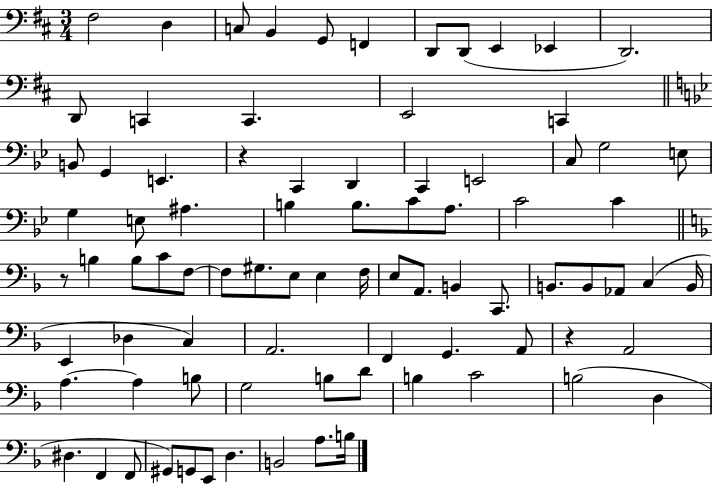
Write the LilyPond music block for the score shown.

{
  \clef bass
  \numericTimeSignature
  \time 3/4
  \key d \major
  fis2 d4 | c8 b,4 g,8 f,4 | d,8 d,8( e,4 ees,4 | d,2.) | \break d,8 c,4 c,4. | e,2 c,4 | \bar "||" \break \key bes \major b,8 g,4 e,4. | r4 c,4 d,4 | c,4 e,2 | c8 g2 e8 | \break g4 e8 ais4. | b4 b8. c'8 a8. | c'2 c'4 | \bar "||" \break \key f \major r8 b4 b8 c'8 f8~ | f8 gis8. e8 e4 f16 | e8 a,8. b,4 c,8. | b,8. b,8 aes,8 c4( b,16 | \break e,4 des4 c4) | a,2. | f,4 g,4. a,8 | r4 a,2 | \break a4.~ a4 b8 | g2 b8 d'8 | b4 c'2 | b2( d4 | \break dis4. f,4 f,8 | gis,8) g,8 e,8 d4. | b,2 a8. b16 | \bar "|."
}